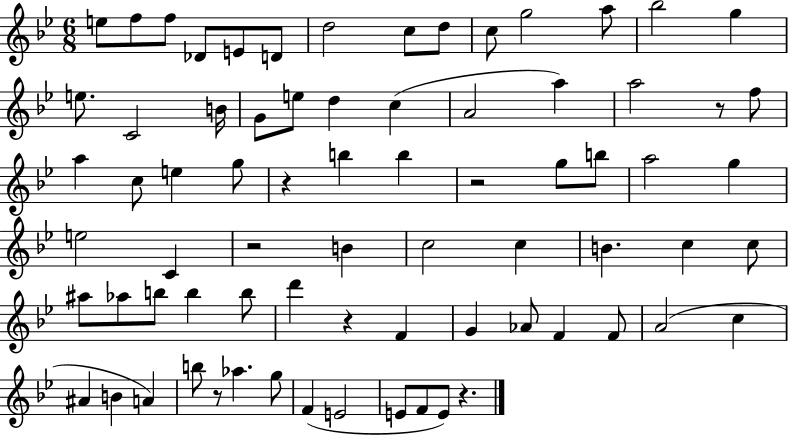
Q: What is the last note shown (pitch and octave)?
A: E4